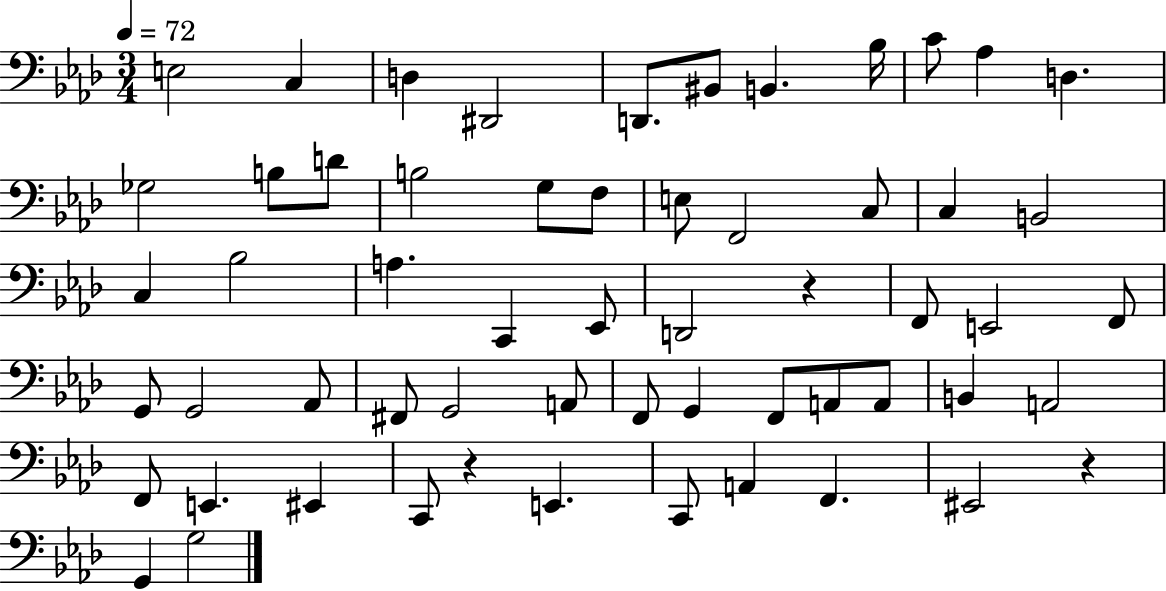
E3/h C3/q D3/q D#2/h D2/e. B#2/e B2/q. Bb3/s C4/e Ab3/q D3/q. Gb3/h B3/e D4/e B3/h G3/e F3/e E3/e F2/h C3/e C3/q B2/h C3/q Bb3/h A3/q. C2/q Eb2/e D2/h R/q F2/e E2/h F2/e G2/e G2/h Ab2/e F#2/e G2/h A2/e F2/e G2/q F2/e A2/e A2/e B2/q A2/h F2/e E2/q. E#2/q C2/e R/q E2/q. C2/e A2/q F2/q. E#2/h R/q G2/q G3/h